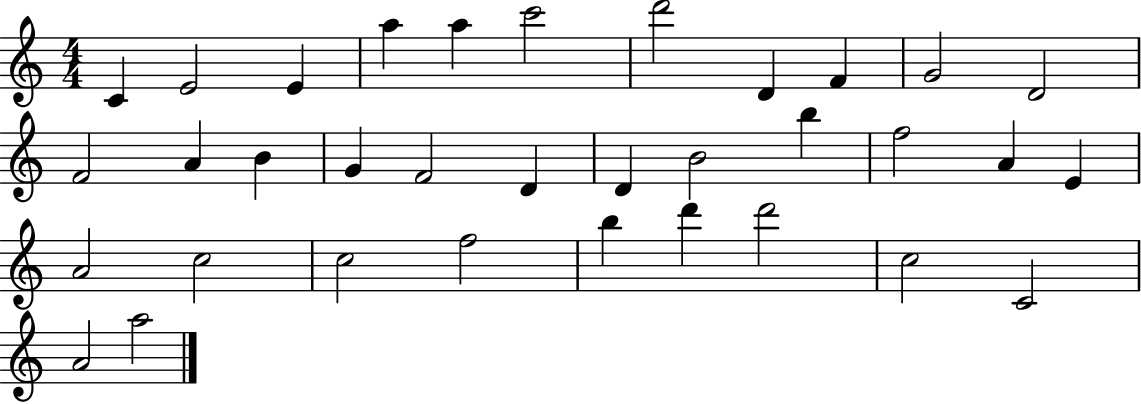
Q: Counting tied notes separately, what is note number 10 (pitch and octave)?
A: G4